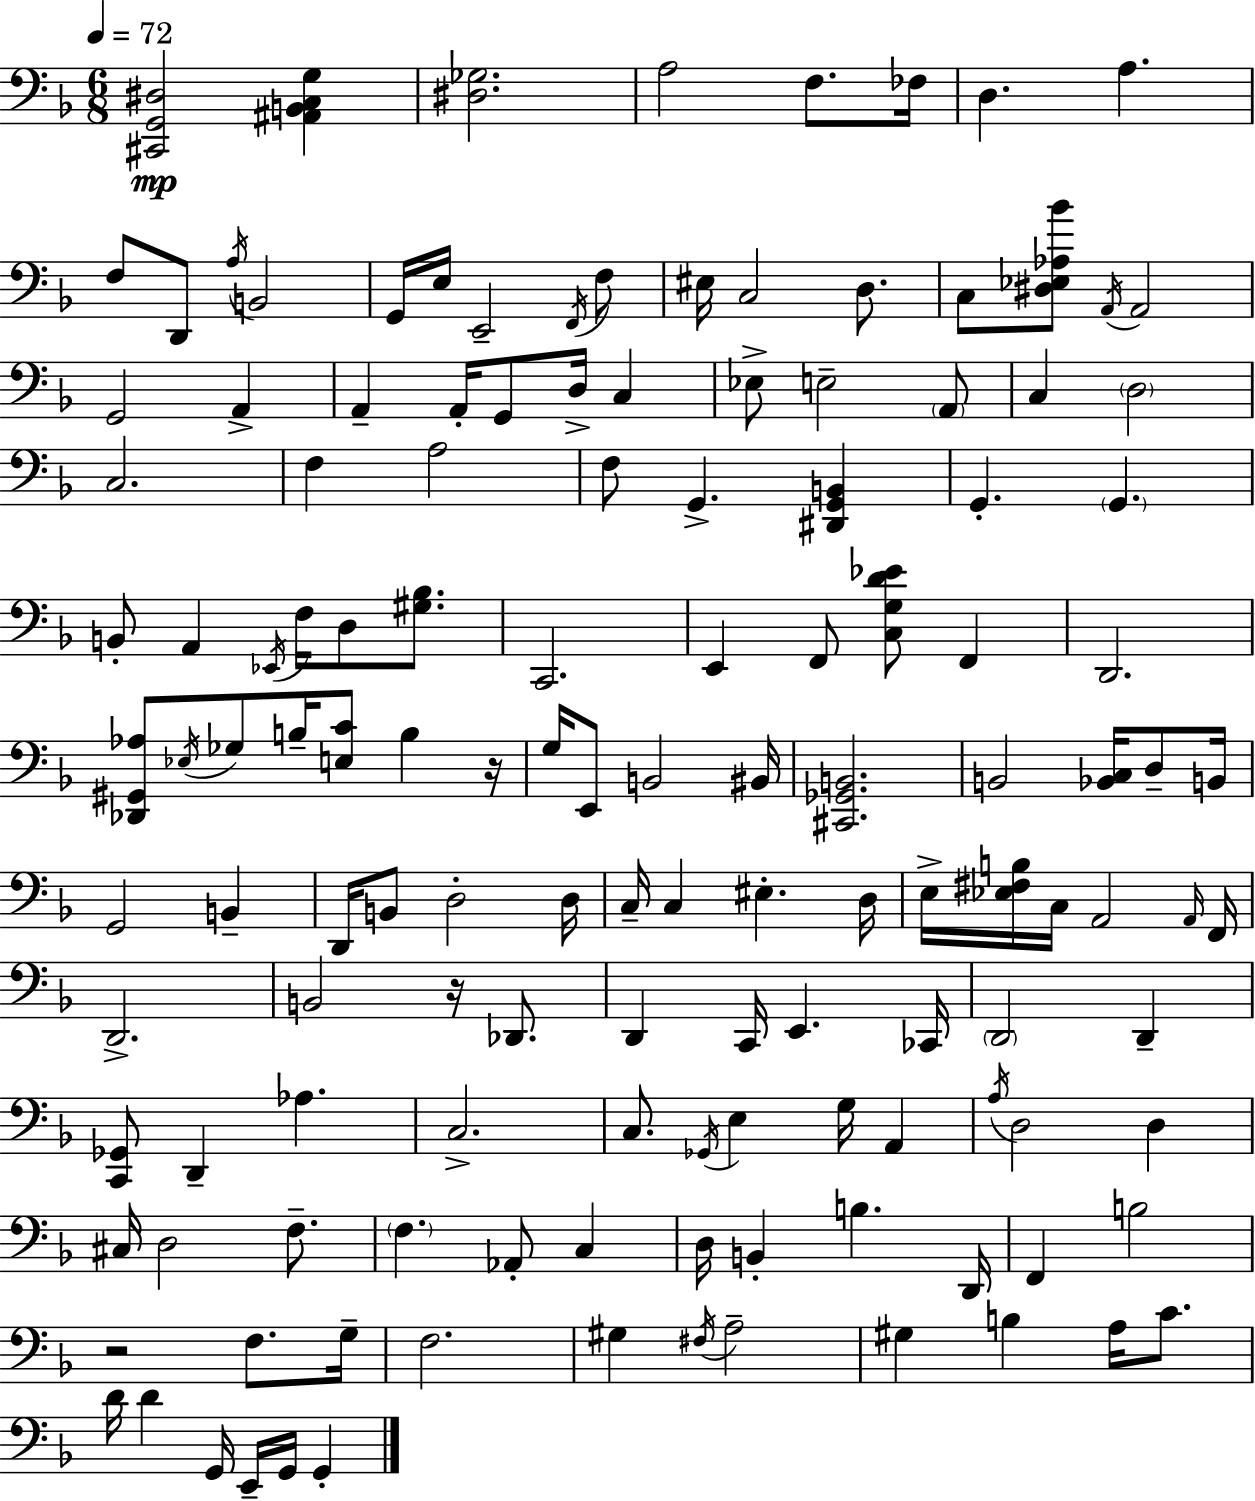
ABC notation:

X:1
T:
M:6/8
L:1/8
Q:1/4=72
K:F clef=bass
!mp![^C,,G,,^D,]4 [^A,,=B,,=C,G,]2 | [^D,_G,]6 | A,4 F,3/2 _F,/2 | D,3 A,3 |
F, D,, {/A,/2} =B,,4 | G,,/2 E,/2 !tenuto!E,,4 {/F,,/2} F, | ^E,/2 C,4 D,3/2 | C, [^D,_E,_A,B] {/=A,,/2} =A,,4 |
G,,4 !accent!A,,2 | !tenuto!A,,2 .A,,/2 G,, !accent!D,/2 C,2 | !accent!_E, !tenuto!=E,4 A,, | C,2 D,4 |
C,6 | F,2 A,4 | F, !accent!G,,3 [^D,,G,,=B,,]2 | .G,,3 G,,3 |
.=B,, A,,2 {/_E,,/2} F,/2 D, [^G,_B,]3/2 | C,,6 | E,,2 F,, [C,G,D_E] F,,2 | D,,6 |
[_D,,^G,,_A,] {/_E,/2} _G, !tenuto!=B,/2 [=E,C] =B,2 z/2 | G,/2 E,, =B,,4 ^B,,/2 | [^C,,_G,,=B,,]6 | =B,,4 [_B,,C,]/2 !tenuto!D, =B,,/2 |
G,,4 !tenuto!=B,,2 | D,,/2 =B,, .D,4 D,/2 | !tenuto!C,/2 C,2 .^E,3 D,/2 | !accent!E,/2 [_E,^F,=B,]/2 C,/2 A,,4 {A,,/2} =F,,/2 |
!accent!D,,6 | =B,,4 z/2 _D,,3/2 | D,,2 C,,/2 E,,3 _C,,/2 | D,,4 !tenuto!D,,2 |
[C,,_G,,] !tenuto!D,,2 _A,3 | !accent!C,6 | C,3/2 {/_G,,/2} E,2 =G,/2 A,,2 | {/A,/2} D,4 D,2 |
^C,/2 D,4 !tenuto!F,3/2 | F,3 ._A,, C,2 | D,/2 .=B,,2 =B,3 D,,/2 | F,,2 =B,4 |
z4 F,3/2 !tenuto!G,/2 | F,6 | ^G,2 {/^F,/2} !tenuto!A,4 | ^G,2 =B,2 A,/2 C3/2 |
D/2 D2 G,,/2 !tenuto!E,,/2 G,,/2 .G,,2 |]